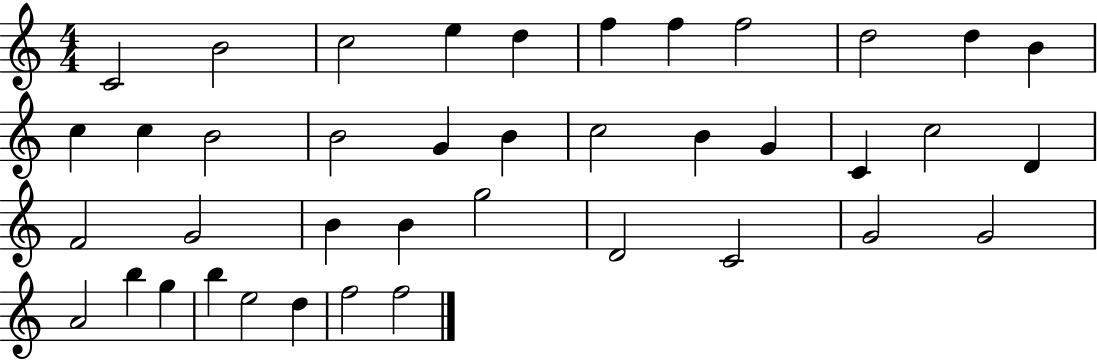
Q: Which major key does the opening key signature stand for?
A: C major